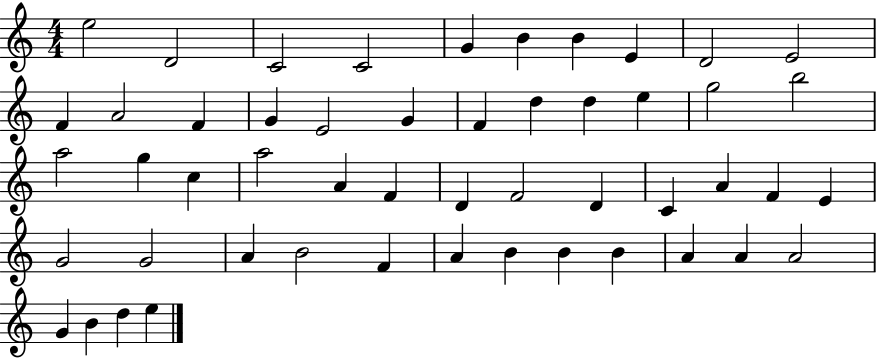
E5/h D4/h C4/h C4/h G4/q B4/q B4/q E4/q D4/h E4/h F4/q A4/h F4/q G4/q E4/h G4/q F4/q D5/q D5/q E5/q G5/h B5/h A5/h G5/q C5/q A5/h A4/q F4/q D4/q F4/h D4/q C4/q A4/q F4/q E4/q G4/h G4/h A4/q B4/h F4/q A4/q B4/q B4/q B4/q A4/q A4/q A4/h G4/q B4/q D5/q E5/q